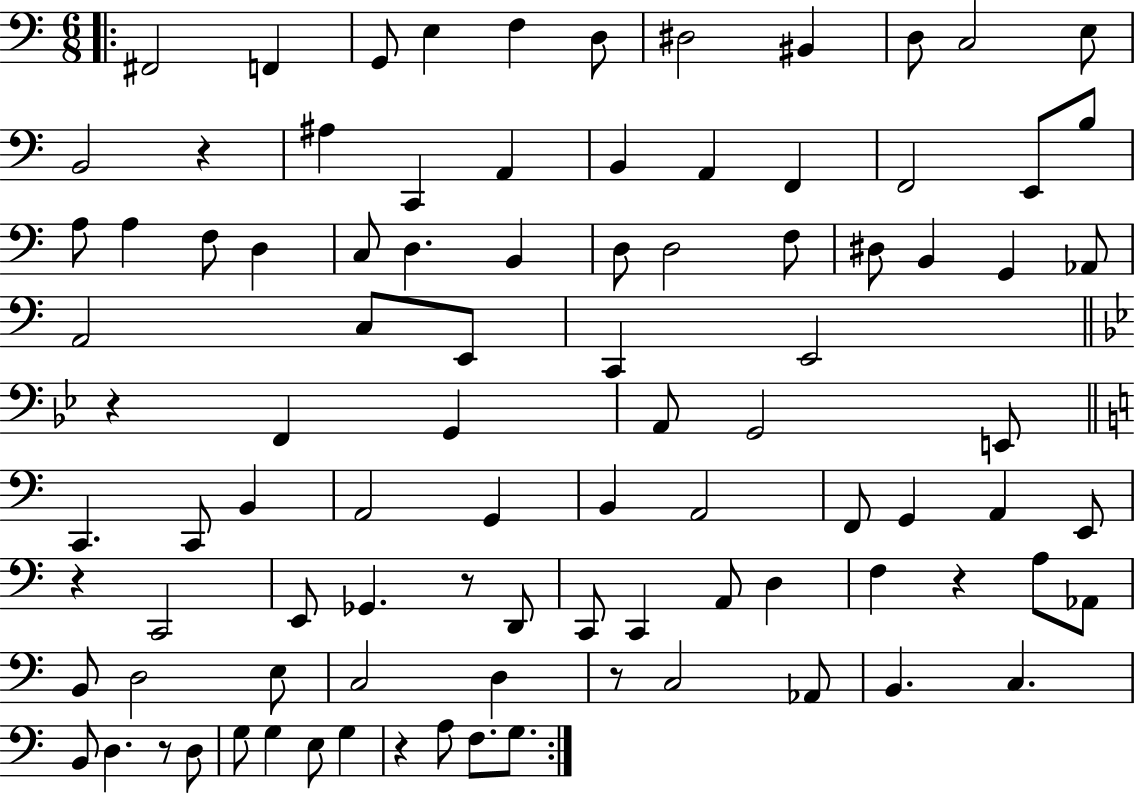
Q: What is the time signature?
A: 6/8